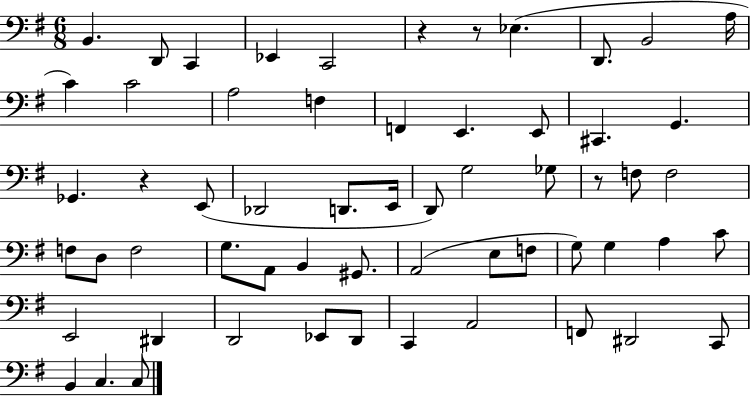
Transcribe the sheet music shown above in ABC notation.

X:1
T:
M:6/8
L:1/8
K:G clef=bass
B,,3 D,, C,,2 | _E,,2 C,,4 | z2 z (_E,3 | D,,3/2 B,,4 A,/2 |
C2) C4 | A,4 =F,2 | =F,,2 E,,3 E,, | ^C,,3 G,,3 |
_G,,3 z2 (E,, | _D,,4 =D,,3/2 E,,/2 | D,,) G,4 _G, | z =F, =F,4 |
=F, D, =F,4 | G,3/2 A,, B,,2 ^G,,3/2 | (A,,4 E, =F, | G,) G,2 A,2 C |
E,,4 ^D,,2 | D,,4 _E,, D,, | C,,2 A,,4 | =F,, ^D,,4 C,, |
B,,2 C,3 C, |]